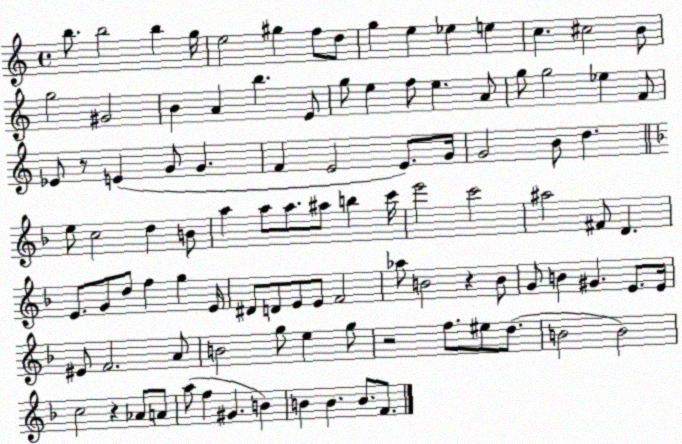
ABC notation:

X:1
T:
M:C
L:1/8
K:C
b3/2 b4 b2 g/2 | e4 ^g2 f d | g2 e2 _e2 =e2 | c3 ^c4 B |
g4 ^G4 | B2 A2 b3 E | g e2 f e3 A | g g4 _e2 F |
_E z (=E2 G G3 | F2 E4 E3/2) G/2 | G4 B d3 ||
K:F
e c4 d2 =B | a2 a a3/2 ^a =b2 c'/2 | e'4 c'4 | ^a4 ^F D3 |
E3/2 G d f2 g2 E/2 | ^D =D E E F4 | _a =B4 z2 =B | G =B2 ^G3 E3/2 E/2 |
^E F6 A | =B4 g e2 g | z4 f3/2 ^e (d3/2 | =B4 =B4) |
c4 z2 _A =A | (a f2 ^G3 =B2) | =B2 =B3 =B3/2 F3/2 |]